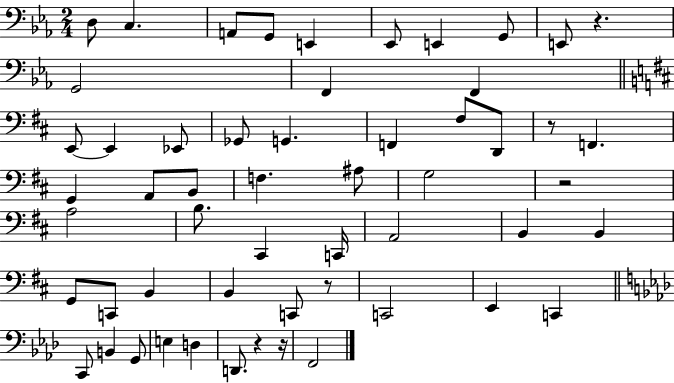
D3/e C3/q. A2/e G2/e E2/q Eb2/e E2/q G2/e E2/e R/q. G2/h F2/q F2/q E2/e E2/q Eb2/e Gb2/e G2/q. F2/q F#3/e D2/e R/e F2/q. G2/q A2/e B2/e F3/q. A#3/e G3/h R/h A3/h B3/e. C#2/q C2/s A2/h B2/q B2/q G2/e C2/e B2/q B2/q C2/e R/e C2/h E2/q C2/q C2/e B2/q G2/e E3/q D3/q D2/e. R/q R/s F2/h